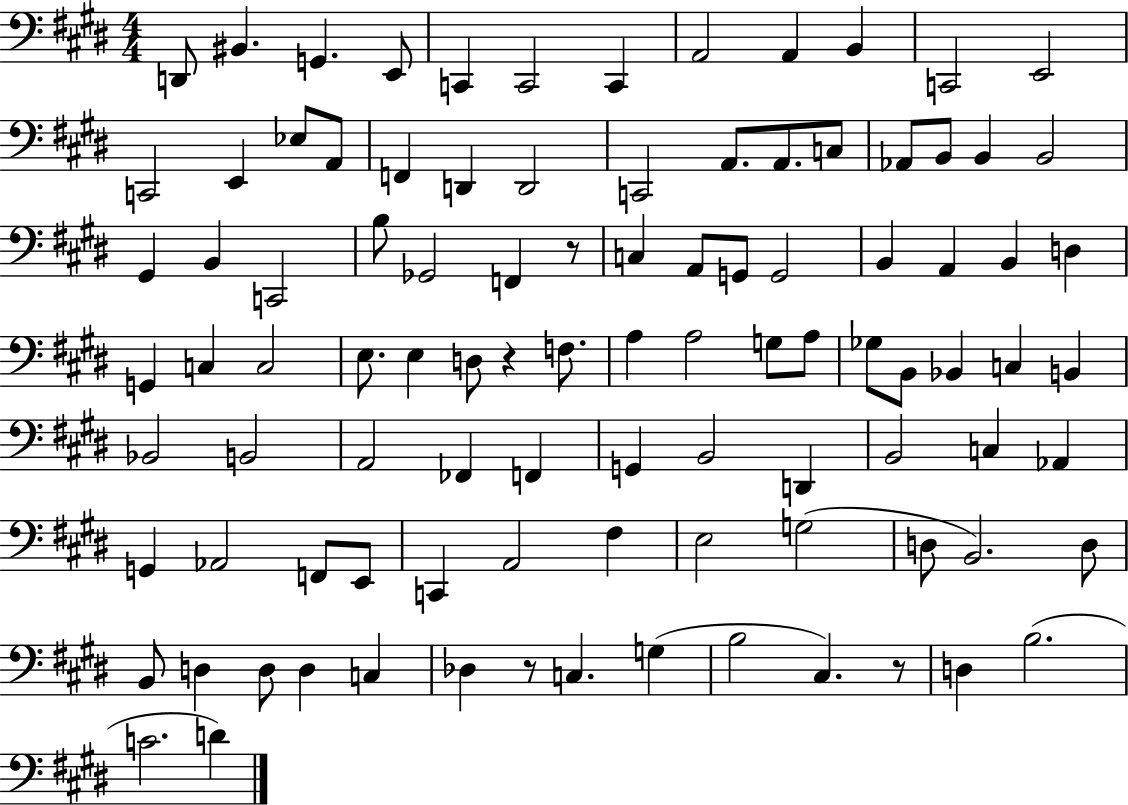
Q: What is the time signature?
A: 4/4